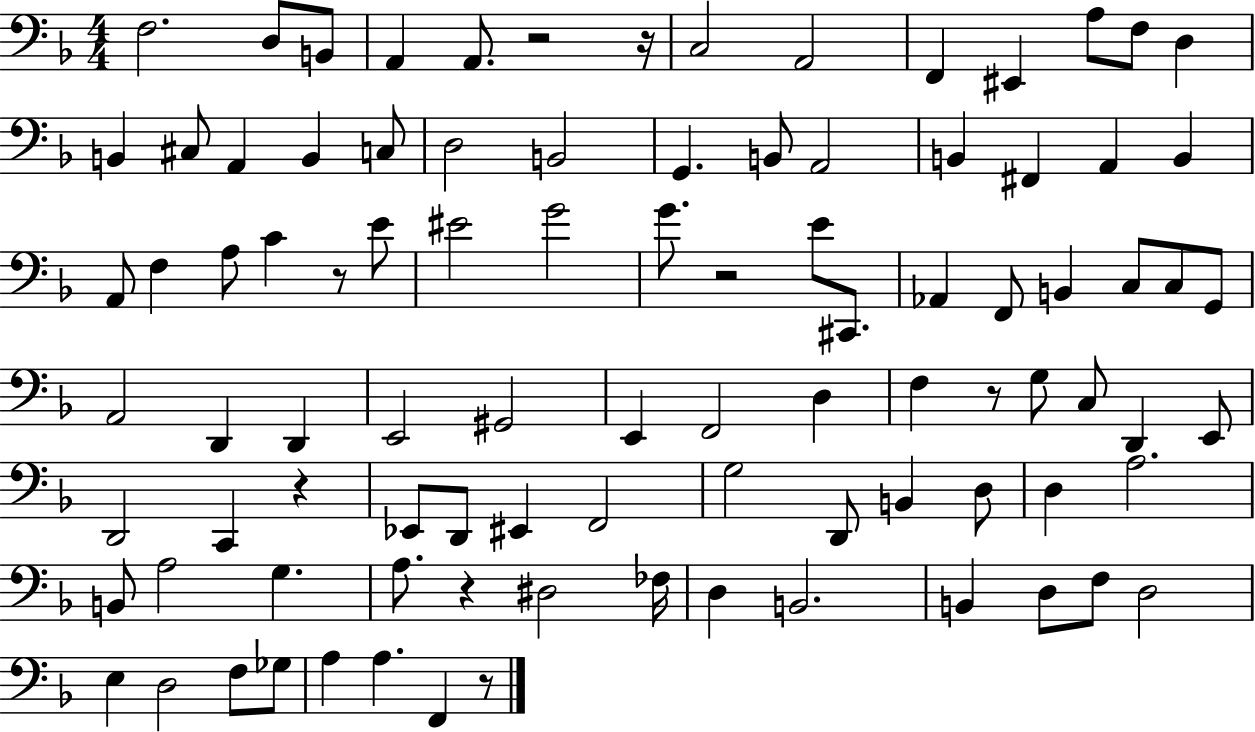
{
  \clef bass
  \numericTimeSignature
  \time 4/4
  \key f \major
  f2. d8 b,8 | a,4 a,8. r2 r16 | c2 a,2 | f,4 eis,4 a8 f8 d4 | \break b,4 cis8 a,4 b,4 c8 | d2 b,2 | g,4. b,8 a,2 | b,4 fis,4 a,4 b,4 | \break a,8 f4 a8 c'4 r8 e'8 | eis'2 g'2 | g'8. r2 e'8 cis,8. | aes,4 f,8 b,4 c8 c8 g,8 | \break a,2 d,4 d,4 | e,2 gis,2 | e,4 f,2 d4 | f4 r8 g8 c8 d,4 e,8 | \break d,2 c,4 r4 | ees,8 d,8 eis,4 f,2 | g2 d,8 b,4 d8 | d4 a2. | \break b,8 a2 g4. | a8. r4 dis2 fes16 | d4 b,2. | b,4 d8 f8 d2 | \break e4 d2 f8 ges8 | a4 a4. f,4 r8 | \bar "|."
}